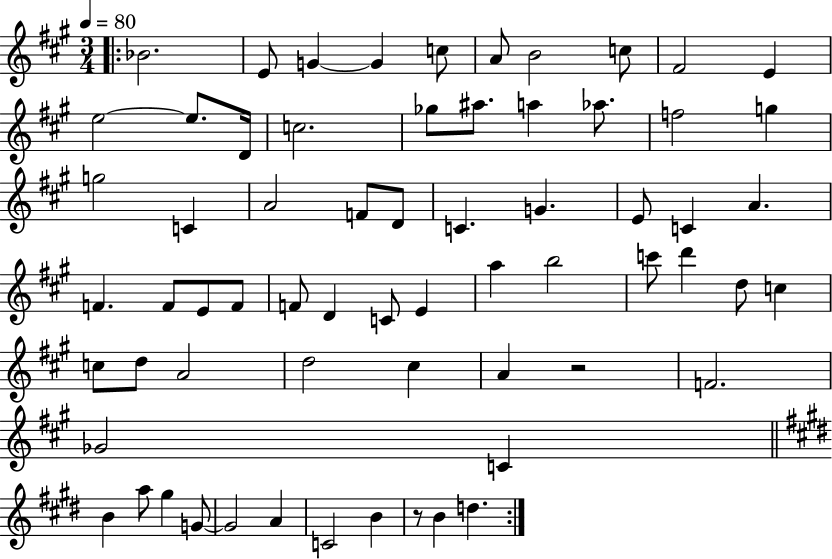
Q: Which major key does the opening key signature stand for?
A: A major